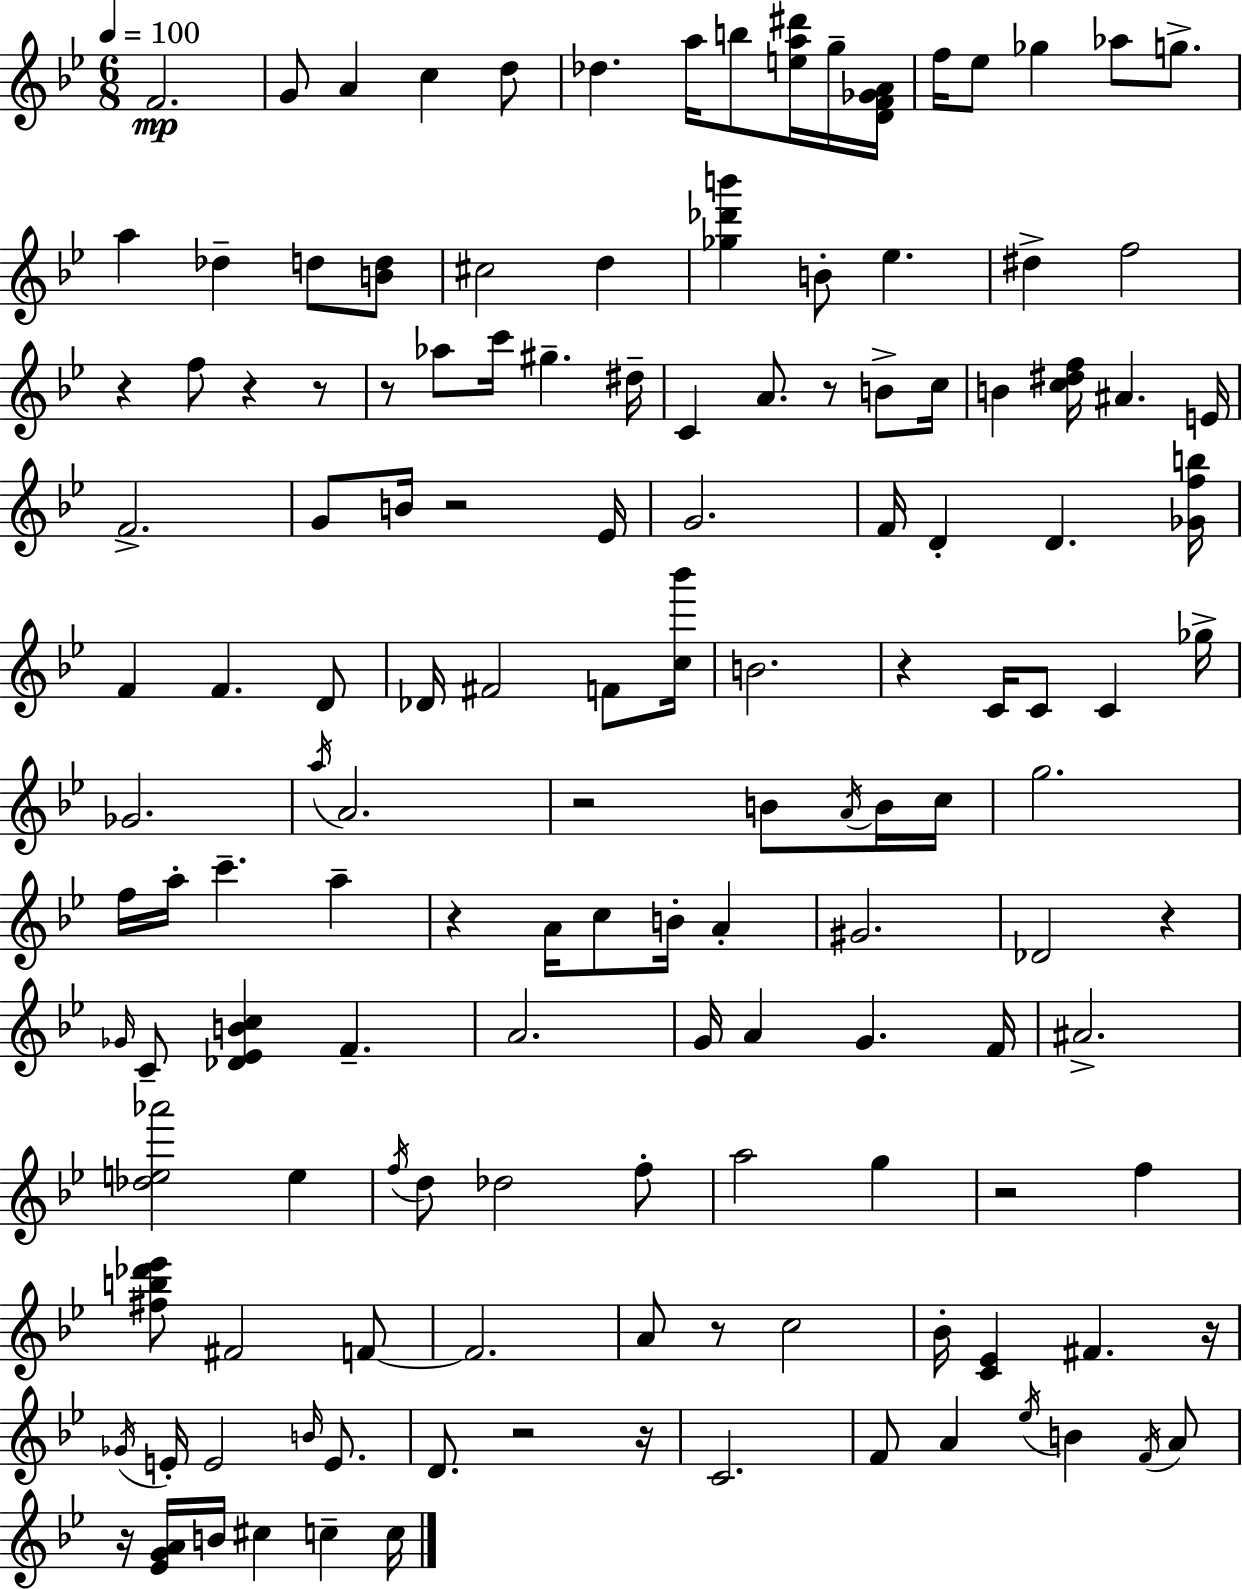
X:1
T:
M:6/8
L:1/8
Q:1/4=100
K:Gm
!mp!F6 | G A2 c2 d | _d3 a/2 =b [=ea^d']/2 !tenuto!g/2 [=DF_GA]/2 | f/2 e _g2 _a !accent!=g3/2 |
a2 !tenuto!_d2 =d [=B=d] | ^c4 d2 | [_g_d'=b']2 .=B e3 | !accent!^d2 f4 |
z2 f z2 z | z _a c'/2 !tenuto!^g3 !tenuto!^d/2 | C2 A3/2 z !accent!=B c/2 | =B2 [c^df]/2 ^A3 =E/2 |
!accent!F6 | G =B/2 z4 E/2 | G6 | F/2 .D2 D3 [_Gf=b]/2 |
F2 F3 D | _D/2 ^F4 =F [cb']/2 | =B6 | z2 C/2 C C2 !accent!_g/2 |
_G6 | {/a/2} A6 | z4 =B {/A/2} =B/2 c/2 | g6 |
f/2 .a/2 !tenuto!c'3 !tenuto!a2 | z2 A/2 c .=B/2 .A2 | ^G6 | _D4 z2 |
{_G/2} !tenuto!C [_DE=Bc]2 !tenuto!F3 | A6 | G/2 A2 G3 F/2 | !accent!^A6 |
[_d=e_a']4 =e2 | {/f/2} d _d4 .f | a4 g2 | z4 f2 |
[^f=b_d'e'] ^F4 =F- | F6 | A z c4 | .B/2 [CE]2 ^F3 z/2 |
{/_G/2} .=E/2 =E4 {=B/2} =E3/2 | D3/2 z4 z/2 | C6 | F A2 {/e/2} =B2 {/F/2} A |
z/2 [EGA]/2 =B/2 ^c2 !tenuto!=c2 =c/2 |]